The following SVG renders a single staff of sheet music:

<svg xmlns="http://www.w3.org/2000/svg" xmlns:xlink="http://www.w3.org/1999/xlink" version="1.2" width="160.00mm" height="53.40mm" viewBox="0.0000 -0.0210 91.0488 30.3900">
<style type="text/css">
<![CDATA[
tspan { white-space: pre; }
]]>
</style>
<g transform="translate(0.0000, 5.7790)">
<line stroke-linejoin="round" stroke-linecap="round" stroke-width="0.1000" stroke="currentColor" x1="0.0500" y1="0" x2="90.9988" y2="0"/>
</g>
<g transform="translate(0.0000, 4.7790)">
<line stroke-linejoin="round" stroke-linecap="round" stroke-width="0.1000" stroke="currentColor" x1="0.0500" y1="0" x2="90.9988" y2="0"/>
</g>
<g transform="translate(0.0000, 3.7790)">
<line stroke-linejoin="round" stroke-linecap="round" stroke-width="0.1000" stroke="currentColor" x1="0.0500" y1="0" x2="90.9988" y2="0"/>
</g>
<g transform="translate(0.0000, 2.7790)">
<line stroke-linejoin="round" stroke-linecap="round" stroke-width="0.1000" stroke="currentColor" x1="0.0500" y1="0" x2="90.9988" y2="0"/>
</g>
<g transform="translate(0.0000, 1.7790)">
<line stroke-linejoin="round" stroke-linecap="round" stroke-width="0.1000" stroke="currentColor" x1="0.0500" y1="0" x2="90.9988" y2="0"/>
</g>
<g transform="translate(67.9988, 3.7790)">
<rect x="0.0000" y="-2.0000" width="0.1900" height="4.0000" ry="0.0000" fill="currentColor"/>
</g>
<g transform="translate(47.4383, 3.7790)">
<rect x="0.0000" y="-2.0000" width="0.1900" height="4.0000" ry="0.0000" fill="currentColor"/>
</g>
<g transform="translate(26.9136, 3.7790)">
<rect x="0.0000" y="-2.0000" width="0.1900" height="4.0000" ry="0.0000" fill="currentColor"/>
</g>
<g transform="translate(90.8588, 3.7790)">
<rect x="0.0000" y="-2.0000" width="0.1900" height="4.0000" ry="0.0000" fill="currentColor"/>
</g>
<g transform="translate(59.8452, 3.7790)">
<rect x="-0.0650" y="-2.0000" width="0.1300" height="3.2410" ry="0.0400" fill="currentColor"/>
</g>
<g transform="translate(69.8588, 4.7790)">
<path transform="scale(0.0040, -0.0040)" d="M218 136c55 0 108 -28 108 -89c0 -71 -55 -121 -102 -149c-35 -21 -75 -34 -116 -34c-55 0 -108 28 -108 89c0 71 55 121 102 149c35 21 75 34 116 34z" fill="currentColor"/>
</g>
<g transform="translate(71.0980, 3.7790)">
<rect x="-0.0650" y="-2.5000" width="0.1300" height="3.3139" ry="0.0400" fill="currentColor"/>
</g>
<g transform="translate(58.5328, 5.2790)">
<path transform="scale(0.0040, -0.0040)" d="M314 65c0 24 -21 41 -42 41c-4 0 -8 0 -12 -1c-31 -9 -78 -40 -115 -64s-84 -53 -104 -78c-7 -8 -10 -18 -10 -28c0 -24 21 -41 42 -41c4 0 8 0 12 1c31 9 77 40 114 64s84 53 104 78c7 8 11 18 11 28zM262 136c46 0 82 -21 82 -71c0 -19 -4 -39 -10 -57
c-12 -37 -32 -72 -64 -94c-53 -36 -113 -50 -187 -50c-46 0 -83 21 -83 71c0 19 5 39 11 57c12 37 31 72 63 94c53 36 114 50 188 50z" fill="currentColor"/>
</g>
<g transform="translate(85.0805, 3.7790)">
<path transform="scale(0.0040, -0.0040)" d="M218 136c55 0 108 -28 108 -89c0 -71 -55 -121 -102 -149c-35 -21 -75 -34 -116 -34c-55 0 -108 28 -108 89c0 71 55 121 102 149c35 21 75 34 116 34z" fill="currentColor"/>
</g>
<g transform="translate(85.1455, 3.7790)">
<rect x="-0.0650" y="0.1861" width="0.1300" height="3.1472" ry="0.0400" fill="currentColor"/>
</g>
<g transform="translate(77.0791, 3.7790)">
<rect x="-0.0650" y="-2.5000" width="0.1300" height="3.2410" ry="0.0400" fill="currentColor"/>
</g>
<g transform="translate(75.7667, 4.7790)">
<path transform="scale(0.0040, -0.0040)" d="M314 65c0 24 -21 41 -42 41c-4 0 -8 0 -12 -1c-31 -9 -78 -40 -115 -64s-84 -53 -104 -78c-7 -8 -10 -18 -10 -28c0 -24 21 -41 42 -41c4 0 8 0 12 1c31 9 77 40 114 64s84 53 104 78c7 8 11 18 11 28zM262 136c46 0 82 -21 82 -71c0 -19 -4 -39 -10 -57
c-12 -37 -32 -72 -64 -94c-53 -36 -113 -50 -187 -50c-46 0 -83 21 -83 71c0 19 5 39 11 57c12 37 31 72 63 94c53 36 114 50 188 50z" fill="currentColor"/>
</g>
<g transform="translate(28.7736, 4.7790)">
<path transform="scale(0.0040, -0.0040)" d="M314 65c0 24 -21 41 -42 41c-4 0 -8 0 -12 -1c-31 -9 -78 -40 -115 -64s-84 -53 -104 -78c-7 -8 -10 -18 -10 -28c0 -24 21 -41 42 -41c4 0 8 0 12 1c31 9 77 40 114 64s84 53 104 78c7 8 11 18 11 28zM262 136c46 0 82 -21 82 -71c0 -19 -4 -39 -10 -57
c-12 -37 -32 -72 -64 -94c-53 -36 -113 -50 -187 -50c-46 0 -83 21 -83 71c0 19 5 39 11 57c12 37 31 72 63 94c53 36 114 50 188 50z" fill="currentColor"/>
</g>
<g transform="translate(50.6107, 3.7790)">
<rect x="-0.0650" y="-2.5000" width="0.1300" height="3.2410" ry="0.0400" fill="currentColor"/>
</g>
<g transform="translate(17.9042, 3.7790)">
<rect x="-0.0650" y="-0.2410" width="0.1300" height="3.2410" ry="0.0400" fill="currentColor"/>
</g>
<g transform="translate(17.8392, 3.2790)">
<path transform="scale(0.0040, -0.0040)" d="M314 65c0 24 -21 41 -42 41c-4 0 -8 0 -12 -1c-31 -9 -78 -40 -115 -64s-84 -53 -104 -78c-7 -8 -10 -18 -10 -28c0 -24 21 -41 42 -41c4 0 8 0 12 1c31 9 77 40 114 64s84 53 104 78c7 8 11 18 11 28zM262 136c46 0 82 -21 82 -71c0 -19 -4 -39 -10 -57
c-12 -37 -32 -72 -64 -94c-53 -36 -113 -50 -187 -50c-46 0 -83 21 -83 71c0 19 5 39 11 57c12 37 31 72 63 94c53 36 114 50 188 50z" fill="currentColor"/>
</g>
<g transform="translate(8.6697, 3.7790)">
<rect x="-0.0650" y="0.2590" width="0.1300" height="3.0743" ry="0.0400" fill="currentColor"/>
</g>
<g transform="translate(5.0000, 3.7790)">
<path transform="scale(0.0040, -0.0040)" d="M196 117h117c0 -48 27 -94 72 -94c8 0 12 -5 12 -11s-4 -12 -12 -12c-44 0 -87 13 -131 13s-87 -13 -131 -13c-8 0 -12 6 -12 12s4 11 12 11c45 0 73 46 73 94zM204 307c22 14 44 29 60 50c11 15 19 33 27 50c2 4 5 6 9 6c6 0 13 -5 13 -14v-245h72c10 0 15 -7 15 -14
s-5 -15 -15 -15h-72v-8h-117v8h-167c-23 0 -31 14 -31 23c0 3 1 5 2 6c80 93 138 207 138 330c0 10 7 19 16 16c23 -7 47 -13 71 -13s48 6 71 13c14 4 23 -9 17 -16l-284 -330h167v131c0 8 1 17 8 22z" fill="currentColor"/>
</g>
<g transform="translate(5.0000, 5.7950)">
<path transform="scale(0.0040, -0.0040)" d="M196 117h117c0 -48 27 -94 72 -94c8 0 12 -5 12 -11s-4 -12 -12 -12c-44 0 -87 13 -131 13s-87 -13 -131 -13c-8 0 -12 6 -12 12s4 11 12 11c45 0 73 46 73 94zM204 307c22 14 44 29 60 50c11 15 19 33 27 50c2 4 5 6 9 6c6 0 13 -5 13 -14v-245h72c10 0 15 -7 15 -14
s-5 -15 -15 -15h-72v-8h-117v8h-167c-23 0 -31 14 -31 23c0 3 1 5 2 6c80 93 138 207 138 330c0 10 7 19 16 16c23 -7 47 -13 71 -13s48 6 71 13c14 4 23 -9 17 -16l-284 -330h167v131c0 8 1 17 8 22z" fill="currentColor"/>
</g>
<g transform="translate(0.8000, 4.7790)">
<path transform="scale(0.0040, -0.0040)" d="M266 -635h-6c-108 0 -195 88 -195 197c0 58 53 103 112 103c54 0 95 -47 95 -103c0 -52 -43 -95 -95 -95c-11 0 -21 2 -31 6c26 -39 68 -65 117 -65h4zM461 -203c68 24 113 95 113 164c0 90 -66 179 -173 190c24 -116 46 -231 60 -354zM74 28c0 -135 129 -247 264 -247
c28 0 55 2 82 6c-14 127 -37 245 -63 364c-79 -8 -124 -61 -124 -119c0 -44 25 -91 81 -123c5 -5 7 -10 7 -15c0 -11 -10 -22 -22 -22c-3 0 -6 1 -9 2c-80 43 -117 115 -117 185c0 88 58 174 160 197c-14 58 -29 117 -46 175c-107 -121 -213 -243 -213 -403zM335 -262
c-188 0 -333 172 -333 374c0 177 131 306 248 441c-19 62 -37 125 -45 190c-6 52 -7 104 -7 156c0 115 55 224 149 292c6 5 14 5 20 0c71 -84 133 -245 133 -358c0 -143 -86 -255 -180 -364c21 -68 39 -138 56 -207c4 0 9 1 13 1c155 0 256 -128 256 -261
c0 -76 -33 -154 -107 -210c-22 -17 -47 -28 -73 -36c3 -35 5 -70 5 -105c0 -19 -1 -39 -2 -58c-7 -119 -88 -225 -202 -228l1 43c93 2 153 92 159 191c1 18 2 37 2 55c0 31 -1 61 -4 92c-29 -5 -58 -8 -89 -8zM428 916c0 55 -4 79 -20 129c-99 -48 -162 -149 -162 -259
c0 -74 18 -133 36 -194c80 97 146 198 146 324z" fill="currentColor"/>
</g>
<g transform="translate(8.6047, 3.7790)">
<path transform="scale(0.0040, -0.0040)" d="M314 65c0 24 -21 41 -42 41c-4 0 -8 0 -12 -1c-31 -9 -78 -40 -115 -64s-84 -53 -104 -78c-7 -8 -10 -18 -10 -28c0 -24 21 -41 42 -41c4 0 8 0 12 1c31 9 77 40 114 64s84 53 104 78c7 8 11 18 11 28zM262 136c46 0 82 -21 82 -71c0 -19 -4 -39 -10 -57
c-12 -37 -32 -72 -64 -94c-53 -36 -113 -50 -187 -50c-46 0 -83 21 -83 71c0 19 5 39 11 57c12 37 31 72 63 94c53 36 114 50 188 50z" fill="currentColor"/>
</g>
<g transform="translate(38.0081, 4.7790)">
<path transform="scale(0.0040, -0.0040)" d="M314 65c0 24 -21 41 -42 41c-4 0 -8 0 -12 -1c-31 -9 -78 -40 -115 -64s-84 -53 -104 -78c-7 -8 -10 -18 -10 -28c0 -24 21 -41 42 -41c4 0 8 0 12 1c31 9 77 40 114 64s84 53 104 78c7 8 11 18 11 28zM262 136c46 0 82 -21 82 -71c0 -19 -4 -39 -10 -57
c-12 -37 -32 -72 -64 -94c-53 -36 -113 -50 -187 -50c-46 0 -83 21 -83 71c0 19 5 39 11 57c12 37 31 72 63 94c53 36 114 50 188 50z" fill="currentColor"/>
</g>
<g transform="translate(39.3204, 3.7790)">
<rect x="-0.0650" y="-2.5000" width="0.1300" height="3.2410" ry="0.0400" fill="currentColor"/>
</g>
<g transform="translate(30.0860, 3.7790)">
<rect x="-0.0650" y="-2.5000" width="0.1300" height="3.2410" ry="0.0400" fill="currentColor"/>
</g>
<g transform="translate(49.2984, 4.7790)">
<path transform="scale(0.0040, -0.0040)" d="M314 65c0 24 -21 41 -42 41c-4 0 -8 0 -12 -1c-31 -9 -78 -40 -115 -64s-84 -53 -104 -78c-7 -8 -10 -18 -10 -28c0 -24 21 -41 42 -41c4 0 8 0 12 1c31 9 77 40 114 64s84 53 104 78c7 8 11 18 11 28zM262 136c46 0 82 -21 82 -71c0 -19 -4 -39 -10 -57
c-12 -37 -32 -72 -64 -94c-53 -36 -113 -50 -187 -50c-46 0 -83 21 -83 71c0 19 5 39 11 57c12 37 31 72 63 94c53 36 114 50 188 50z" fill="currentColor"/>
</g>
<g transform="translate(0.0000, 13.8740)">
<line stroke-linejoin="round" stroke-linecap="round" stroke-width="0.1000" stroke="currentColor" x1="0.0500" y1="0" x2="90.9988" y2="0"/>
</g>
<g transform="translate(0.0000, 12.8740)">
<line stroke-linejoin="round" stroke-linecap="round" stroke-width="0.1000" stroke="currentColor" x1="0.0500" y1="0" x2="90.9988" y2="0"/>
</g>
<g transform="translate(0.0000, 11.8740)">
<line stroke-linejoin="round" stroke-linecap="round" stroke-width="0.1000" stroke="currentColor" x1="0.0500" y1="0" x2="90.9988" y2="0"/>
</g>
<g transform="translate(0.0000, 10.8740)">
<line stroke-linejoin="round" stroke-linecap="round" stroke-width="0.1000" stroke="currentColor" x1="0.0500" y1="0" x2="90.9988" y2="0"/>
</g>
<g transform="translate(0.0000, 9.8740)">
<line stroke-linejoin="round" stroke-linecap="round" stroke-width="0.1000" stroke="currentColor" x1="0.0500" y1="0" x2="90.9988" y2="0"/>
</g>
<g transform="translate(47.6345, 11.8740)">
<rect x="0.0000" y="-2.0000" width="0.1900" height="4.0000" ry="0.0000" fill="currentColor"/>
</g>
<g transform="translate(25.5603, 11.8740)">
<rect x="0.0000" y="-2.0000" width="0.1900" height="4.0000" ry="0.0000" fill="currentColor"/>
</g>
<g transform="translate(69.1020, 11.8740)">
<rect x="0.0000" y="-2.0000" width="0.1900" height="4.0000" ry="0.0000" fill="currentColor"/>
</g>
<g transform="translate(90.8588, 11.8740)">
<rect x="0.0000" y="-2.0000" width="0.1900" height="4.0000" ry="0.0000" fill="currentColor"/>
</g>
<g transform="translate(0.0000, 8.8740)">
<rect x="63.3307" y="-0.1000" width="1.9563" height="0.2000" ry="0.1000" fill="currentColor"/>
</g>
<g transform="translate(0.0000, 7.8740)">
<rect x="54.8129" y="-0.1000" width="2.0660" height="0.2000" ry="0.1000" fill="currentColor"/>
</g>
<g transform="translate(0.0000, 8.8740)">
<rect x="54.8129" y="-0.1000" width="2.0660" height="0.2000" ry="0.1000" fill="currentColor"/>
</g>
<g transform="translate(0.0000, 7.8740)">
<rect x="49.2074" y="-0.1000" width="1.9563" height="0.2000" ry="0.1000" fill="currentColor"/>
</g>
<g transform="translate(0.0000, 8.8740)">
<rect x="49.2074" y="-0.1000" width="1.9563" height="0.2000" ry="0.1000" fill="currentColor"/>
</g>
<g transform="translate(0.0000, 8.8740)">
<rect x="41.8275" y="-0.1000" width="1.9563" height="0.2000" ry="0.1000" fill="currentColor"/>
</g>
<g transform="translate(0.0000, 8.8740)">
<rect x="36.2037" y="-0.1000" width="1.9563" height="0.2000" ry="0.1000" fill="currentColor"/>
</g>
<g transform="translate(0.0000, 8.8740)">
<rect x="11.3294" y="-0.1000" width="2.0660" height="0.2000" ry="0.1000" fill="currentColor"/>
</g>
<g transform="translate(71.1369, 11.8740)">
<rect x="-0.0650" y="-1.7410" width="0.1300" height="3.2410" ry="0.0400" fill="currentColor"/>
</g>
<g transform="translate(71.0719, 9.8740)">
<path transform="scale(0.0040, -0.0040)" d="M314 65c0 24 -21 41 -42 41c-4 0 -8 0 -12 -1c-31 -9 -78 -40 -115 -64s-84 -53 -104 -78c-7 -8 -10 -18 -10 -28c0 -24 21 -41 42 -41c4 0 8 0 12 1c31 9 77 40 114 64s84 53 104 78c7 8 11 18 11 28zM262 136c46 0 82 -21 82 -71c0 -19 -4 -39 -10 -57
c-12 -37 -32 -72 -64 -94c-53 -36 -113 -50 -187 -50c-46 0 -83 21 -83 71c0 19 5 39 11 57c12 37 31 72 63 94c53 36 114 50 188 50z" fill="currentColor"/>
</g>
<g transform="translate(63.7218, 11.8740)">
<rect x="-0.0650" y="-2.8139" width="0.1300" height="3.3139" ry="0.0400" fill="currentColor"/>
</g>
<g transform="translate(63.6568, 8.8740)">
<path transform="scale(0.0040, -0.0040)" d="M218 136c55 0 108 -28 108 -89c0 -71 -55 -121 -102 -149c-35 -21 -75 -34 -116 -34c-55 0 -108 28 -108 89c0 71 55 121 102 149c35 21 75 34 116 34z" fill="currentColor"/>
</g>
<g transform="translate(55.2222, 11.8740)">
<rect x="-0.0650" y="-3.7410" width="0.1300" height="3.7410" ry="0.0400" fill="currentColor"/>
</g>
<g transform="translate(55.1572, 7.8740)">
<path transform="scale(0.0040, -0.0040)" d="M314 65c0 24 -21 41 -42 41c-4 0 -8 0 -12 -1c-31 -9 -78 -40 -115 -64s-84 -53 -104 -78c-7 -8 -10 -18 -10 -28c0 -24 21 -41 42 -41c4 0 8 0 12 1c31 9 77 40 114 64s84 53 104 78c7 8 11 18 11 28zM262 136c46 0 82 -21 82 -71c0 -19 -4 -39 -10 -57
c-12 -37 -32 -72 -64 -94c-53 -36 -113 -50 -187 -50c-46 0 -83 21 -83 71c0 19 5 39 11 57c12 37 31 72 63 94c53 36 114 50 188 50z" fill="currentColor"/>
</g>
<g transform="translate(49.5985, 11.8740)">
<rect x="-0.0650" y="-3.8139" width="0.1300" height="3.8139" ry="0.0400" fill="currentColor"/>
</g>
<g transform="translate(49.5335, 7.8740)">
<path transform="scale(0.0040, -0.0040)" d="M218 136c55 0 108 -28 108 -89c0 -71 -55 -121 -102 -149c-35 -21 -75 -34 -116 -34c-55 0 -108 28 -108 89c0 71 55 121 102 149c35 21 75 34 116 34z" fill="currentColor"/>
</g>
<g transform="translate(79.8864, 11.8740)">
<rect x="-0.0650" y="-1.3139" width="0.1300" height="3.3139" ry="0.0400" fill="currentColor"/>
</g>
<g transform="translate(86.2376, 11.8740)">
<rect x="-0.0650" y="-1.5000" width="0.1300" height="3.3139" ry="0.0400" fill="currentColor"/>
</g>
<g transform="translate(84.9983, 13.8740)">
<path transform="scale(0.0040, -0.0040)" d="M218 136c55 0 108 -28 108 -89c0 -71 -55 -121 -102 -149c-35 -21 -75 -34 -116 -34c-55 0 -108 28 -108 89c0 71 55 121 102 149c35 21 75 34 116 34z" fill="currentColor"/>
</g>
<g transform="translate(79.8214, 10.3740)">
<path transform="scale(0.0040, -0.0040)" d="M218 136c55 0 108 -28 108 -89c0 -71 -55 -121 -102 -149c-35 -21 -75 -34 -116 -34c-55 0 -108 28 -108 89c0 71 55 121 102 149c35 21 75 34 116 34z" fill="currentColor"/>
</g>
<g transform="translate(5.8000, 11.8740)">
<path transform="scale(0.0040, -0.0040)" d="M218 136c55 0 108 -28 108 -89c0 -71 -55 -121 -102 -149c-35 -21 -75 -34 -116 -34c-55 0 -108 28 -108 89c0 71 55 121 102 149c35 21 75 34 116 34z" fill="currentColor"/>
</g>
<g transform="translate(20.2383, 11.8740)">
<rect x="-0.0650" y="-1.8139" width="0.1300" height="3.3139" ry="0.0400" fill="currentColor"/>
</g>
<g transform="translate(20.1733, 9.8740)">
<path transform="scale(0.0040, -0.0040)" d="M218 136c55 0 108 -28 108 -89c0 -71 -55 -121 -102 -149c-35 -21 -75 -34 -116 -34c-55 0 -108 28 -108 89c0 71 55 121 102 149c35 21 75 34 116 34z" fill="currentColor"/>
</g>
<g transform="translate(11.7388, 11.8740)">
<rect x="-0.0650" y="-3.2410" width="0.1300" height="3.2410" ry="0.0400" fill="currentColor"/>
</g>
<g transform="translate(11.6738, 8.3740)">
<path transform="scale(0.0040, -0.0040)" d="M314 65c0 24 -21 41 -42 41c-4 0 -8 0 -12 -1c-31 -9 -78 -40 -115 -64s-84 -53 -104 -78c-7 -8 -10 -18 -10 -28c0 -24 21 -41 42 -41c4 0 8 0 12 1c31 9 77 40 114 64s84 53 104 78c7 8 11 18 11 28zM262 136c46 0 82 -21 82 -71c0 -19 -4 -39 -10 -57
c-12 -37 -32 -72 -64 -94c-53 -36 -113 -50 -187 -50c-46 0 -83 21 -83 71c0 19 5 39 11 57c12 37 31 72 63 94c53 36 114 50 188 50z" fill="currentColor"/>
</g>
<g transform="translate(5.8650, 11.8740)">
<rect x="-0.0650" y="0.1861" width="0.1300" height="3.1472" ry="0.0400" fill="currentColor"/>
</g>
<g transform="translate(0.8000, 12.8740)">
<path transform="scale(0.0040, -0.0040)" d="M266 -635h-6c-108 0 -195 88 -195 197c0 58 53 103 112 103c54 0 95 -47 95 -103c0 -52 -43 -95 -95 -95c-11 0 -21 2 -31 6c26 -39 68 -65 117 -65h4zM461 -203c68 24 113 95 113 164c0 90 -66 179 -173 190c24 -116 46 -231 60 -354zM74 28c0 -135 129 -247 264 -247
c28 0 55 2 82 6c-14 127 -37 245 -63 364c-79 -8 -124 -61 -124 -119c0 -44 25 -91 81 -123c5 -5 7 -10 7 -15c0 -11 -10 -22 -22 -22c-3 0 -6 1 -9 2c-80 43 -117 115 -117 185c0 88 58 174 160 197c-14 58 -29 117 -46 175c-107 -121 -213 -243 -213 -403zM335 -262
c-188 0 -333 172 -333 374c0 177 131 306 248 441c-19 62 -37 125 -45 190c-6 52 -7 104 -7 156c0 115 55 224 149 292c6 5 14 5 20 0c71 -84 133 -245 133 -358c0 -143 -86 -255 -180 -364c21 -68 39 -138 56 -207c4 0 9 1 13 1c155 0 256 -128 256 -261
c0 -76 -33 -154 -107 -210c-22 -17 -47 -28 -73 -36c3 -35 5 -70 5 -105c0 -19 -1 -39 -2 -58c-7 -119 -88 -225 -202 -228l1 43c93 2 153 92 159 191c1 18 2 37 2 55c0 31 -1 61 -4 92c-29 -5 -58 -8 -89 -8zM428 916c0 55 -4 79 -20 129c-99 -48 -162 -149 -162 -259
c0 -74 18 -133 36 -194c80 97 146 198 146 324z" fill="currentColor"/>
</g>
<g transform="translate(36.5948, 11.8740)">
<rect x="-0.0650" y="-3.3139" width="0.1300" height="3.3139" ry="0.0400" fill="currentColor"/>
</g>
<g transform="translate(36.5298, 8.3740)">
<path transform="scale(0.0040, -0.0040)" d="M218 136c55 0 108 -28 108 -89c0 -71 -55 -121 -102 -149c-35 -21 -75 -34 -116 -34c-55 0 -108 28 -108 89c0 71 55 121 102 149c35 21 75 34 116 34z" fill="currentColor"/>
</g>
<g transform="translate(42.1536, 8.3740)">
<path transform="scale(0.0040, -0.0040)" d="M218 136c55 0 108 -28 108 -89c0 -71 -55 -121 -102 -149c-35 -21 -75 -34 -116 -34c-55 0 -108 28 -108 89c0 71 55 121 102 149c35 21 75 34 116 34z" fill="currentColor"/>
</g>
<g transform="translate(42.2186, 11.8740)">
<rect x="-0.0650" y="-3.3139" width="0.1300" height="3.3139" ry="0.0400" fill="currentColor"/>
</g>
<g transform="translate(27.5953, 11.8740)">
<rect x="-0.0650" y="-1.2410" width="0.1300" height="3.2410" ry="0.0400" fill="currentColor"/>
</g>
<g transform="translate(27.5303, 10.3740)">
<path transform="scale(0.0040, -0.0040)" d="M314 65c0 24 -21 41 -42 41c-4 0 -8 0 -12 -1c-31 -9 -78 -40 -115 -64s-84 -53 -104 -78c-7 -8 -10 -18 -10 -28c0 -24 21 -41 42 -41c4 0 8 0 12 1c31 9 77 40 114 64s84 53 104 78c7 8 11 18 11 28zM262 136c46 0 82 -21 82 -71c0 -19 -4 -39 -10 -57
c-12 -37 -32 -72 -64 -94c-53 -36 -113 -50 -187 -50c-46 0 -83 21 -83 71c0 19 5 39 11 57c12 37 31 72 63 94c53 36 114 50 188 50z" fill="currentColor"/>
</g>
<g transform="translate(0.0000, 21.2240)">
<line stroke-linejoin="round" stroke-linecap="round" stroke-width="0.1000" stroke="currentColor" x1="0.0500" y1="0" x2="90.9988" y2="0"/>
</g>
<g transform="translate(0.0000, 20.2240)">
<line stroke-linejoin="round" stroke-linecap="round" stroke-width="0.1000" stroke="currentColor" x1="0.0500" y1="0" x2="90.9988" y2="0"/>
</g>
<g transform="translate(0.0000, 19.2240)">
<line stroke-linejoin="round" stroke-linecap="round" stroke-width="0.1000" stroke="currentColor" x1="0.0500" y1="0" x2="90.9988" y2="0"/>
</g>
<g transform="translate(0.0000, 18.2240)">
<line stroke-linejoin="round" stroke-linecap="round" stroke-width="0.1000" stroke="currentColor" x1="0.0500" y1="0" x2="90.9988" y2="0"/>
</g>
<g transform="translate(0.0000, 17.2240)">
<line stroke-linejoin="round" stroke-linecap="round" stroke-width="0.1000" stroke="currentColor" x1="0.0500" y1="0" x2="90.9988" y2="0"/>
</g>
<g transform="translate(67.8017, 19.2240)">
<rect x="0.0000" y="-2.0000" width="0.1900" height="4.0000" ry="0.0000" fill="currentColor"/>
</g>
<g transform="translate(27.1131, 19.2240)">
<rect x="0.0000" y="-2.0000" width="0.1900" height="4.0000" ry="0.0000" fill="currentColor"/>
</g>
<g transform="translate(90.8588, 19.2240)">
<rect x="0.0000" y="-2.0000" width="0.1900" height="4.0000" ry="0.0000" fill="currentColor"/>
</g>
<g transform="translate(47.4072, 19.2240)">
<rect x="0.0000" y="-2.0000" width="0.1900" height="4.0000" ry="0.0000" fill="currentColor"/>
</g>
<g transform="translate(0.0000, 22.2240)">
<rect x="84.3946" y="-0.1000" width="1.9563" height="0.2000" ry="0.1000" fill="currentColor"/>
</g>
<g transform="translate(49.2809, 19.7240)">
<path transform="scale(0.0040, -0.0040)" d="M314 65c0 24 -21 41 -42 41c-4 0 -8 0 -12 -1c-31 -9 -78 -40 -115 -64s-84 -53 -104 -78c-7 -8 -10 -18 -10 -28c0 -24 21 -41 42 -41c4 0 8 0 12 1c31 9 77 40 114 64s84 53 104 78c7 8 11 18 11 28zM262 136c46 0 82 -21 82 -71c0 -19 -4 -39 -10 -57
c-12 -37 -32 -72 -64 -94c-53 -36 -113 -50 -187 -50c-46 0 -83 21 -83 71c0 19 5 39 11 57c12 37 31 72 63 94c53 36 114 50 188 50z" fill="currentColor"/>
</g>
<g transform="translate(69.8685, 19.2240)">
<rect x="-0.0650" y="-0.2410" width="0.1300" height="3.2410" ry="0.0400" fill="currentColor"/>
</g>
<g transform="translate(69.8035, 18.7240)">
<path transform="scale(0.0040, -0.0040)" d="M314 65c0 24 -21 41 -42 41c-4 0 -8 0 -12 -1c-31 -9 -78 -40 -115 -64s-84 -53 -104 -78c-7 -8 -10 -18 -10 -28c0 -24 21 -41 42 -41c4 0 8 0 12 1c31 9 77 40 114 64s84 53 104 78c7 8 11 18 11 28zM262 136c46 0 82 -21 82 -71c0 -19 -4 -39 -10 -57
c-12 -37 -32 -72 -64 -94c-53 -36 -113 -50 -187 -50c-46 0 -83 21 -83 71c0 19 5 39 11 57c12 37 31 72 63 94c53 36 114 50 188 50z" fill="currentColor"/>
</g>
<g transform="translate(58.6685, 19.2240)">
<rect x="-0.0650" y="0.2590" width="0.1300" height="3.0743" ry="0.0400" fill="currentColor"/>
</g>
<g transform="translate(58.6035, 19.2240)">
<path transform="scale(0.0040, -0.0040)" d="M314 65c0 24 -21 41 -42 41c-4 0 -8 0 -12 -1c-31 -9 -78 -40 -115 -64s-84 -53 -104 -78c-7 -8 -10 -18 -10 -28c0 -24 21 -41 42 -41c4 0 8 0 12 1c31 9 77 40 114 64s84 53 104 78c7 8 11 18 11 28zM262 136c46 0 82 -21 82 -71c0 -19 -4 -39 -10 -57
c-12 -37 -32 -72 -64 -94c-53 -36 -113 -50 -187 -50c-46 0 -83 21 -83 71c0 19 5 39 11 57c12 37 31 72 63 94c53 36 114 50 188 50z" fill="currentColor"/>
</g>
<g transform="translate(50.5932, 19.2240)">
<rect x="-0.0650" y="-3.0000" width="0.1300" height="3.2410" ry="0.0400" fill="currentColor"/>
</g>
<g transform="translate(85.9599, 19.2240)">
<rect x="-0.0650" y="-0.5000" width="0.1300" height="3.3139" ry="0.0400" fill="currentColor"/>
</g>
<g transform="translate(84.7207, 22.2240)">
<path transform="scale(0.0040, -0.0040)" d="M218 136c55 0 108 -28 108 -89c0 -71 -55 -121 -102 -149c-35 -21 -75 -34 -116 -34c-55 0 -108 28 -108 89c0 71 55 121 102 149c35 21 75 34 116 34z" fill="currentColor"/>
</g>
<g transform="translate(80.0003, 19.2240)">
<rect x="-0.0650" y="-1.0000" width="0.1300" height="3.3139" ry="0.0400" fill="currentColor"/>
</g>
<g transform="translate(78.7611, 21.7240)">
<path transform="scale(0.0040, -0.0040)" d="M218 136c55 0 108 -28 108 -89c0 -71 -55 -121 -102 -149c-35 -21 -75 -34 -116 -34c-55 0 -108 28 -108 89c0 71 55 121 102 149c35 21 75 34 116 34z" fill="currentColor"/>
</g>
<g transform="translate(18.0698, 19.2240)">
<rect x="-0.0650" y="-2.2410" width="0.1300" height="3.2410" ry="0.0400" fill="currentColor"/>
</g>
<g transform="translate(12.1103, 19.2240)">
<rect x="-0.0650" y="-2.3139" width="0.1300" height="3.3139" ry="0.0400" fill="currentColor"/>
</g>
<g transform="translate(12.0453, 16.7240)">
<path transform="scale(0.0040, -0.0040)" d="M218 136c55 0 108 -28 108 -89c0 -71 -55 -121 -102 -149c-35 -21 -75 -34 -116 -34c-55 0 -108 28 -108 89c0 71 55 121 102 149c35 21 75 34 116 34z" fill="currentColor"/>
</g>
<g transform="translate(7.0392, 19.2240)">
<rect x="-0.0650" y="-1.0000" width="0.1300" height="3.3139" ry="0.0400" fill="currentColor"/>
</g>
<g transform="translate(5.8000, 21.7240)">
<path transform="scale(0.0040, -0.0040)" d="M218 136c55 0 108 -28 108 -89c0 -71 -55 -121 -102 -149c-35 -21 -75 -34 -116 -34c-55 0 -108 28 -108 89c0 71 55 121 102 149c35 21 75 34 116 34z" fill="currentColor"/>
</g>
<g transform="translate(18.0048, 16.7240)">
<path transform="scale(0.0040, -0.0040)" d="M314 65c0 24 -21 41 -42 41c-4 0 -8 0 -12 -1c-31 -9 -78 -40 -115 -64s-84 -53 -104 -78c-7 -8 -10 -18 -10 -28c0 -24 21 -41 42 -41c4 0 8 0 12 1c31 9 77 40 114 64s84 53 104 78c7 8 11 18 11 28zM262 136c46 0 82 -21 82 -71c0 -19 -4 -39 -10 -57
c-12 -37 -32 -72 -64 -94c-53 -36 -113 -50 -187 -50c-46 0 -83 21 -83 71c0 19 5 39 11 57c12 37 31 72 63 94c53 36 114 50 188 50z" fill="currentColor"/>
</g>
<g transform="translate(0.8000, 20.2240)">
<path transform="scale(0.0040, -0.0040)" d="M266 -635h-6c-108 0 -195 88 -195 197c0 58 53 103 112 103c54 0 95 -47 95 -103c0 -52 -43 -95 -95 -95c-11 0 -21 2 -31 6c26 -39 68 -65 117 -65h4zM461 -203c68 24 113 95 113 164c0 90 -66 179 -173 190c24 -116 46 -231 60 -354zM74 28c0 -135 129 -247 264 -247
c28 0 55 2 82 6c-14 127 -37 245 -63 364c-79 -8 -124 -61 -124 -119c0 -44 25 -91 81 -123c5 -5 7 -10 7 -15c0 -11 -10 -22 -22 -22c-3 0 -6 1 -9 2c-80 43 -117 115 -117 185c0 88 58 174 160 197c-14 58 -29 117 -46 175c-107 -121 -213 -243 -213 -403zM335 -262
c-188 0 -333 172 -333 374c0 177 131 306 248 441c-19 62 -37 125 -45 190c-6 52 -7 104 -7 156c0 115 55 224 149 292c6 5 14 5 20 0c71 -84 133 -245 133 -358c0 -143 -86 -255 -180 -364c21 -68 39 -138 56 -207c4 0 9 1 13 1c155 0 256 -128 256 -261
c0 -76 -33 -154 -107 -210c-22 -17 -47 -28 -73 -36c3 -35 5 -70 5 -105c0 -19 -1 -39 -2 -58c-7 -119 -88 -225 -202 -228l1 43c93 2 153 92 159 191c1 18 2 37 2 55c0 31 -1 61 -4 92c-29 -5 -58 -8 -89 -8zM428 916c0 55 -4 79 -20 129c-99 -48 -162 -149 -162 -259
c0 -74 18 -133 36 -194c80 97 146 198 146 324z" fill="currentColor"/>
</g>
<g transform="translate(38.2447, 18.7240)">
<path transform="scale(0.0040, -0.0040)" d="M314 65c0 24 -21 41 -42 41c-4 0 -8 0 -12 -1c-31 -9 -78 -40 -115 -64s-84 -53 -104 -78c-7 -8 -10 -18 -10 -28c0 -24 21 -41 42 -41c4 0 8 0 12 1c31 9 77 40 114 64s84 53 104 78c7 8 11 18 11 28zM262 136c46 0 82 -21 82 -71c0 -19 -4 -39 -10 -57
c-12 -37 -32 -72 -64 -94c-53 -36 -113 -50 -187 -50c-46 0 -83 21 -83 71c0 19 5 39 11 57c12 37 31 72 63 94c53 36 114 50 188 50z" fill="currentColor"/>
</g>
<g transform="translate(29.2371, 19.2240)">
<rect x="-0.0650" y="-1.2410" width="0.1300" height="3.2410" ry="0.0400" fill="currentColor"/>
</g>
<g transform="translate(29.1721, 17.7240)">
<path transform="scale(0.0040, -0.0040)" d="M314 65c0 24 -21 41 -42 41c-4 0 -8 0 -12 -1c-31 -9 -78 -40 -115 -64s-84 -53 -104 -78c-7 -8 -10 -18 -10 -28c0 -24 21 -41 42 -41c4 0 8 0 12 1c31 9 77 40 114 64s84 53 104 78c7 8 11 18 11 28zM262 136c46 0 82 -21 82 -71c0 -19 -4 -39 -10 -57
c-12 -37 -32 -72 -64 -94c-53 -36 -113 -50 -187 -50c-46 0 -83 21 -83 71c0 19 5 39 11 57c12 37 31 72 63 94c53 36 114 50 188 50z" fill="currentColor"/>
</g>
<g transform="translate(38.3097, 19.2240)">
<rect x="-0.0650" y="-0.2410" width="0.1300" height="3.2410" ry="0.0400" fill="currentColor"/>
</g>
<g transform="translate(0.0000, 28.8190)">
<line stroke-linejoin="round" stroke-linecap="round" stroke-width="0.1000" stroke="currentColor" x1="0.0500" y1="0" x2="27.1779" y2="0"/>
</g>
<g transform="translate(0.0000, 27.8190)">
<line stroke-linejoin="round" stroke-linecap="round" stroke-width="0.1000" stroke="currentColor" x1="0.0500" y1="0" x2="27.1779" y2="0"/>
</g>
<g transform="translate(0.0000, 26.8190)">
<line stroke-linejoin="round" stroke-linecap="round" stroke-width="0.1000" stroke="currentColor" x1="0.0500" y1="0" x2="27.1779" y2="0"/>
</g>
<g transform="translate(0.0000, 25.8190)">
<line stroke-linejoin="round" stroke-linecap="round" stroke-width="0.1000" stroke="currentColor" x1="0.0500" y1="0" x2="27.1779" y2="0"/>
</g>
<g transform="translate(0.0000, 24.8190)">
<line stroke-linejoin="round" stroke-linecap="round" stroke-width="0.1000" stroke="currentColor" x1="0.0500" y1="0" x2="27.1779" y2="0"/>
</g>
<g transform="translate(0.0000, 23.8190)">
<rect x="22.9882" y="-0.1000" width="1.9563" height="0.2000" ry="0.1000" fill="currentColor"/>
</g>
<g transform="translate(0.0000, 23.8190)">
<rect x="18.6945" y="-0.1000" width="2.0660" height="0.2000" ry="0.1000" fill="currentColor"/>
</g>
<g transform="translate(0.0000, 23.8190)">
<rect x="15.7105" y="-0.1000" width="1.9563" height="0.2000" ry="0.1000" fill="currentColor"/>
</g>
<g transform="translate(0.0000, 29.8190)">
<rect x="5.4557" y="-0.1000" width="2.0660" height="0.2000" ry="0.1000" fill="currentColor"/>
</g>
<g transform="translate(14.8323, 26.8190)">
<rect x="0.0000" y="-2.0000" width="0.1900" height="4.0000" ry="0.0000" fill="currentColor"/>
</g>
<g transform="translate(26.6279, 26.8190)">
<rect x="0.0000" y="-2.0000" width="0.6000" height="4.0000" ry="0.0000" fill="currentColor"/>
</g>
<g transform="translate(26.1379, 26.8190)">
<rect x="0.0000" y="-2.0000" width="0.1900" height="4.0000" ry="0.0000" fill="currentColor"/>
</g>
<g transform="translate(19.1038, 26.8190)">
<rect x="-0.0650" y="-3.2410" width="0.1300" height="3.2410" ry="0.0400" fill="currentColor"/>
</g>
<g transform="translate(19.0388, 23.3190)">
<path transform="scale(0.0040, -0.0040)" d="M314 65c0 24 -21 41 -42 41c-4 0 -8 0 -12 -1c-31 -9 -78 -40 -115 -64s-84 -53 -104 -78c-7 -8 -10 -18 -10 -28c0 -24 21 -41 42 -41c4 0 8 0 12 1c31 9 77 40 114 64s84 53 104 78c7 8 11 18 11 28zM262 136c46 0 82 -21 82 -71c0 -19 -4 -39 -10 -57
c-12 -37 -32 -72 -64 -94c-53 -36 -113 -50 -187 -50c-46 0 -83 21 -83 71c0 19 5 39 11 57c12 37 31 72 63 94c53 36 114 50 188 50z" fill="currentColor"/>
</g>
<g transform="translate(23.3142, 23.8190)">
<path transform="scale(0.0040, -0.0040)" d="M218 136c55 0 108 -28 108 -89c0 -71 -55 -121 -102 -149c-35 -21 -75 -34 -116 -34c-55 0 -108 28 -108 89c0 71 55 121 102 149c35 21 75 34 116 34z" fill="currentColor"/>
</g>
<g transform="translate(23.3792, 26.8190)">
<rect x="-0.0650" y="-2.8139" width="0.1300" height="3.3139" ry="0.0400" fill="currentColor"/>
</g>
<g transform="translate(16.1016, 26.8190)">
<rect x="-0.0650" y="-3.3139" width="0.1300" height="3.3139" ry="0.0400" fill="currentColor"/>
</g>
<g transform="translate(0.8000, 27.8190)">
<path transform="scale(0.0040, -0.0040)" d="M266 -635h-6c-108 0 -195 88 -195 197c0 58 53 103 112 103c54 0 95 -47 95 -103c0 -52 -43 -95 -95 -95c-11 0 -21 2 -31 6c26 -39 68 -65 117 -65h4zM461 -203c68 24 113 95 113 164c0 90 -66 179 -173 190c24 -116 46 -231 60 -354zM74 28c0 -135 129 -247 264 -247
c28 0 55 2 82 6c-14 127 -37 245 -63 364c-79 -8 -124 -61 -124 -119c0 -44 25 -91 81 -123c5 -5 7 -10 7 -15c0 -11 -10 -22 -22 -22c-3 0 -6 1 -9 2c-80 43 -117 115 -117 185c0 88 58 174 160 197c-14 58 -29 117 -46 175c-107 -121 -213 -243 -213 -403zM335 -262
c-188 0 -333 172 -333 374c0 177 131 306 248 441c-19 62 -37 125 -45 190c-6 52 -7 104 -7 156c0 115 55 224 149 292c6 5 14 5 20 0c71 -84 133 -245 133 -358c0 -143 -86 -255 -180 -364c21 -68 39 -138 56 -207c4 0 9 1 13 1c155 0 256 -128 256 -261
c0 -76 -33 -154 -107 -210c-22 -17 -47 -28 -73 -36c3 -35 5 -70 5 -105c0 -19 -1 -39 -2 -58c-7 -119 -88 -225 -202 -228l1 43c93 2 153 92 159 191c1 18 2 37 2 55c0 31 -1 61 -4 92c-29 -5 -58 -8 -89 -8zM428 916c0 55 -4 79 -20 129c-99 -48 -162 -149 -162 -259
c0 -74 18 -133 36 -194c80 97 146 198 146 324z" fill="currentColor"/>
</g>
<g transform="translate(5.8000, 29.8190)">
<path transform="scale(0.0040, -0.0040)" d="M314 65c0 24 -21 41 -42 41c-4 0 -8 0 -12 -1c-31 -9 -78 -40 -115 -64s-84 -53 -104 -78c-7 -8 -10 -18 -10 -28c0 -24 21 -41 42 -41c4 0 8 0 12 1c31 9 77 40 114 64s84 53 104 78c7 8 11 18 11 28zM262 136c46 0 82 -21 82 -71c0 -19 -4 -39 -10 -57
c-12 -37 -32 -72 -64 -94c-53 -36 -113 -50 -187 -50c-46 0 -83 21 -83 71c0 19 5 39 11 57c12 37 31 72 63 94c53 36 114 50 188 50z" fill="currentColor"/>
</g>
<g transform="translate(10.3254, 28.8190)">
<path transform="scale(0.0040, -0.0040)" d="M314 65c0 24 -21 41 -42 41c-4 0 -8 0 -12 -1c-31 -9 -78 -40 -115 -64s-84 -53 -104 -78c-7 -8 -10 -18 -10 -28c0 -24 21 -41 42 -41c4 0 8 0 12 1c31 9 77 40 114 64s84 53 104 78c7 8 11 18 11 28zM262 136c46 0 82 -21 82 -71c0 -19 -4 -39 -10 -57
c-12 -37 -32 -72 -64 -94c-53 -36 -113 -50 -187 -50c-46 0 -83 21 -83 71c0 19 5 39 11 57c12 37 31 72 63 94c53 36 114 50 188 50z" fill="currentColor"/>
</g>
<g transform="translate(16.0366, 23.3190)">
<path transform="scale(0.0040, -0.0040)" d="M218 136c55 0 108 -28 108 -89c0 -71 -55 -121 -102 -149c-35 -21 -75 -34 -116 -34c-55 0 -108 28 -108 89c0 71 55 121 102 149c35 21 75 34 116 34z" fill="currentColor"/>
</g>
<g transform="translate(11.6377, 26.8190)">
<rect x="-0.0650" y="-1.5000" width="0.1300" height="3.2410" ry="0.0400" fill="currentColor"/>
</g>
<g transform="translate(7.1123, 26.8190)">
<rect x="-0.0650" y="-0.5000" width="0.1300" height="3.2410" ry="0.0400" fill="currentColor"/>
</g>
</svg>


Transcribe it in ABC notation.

X:1
T:
M:4/4
L:1/8
K:C
B4 c4 | G4 G4 | G4 F4 | G2 G4 B2 |
B2 b4 f2 | e4 b2 b2 | c'2 c'4 a2 | f4 e2 E2 |
D2 g2 g4 | e4 c4 | A4 B4 | c4 D2 C2 |
C4 E4 | b2 b4 a2 |]